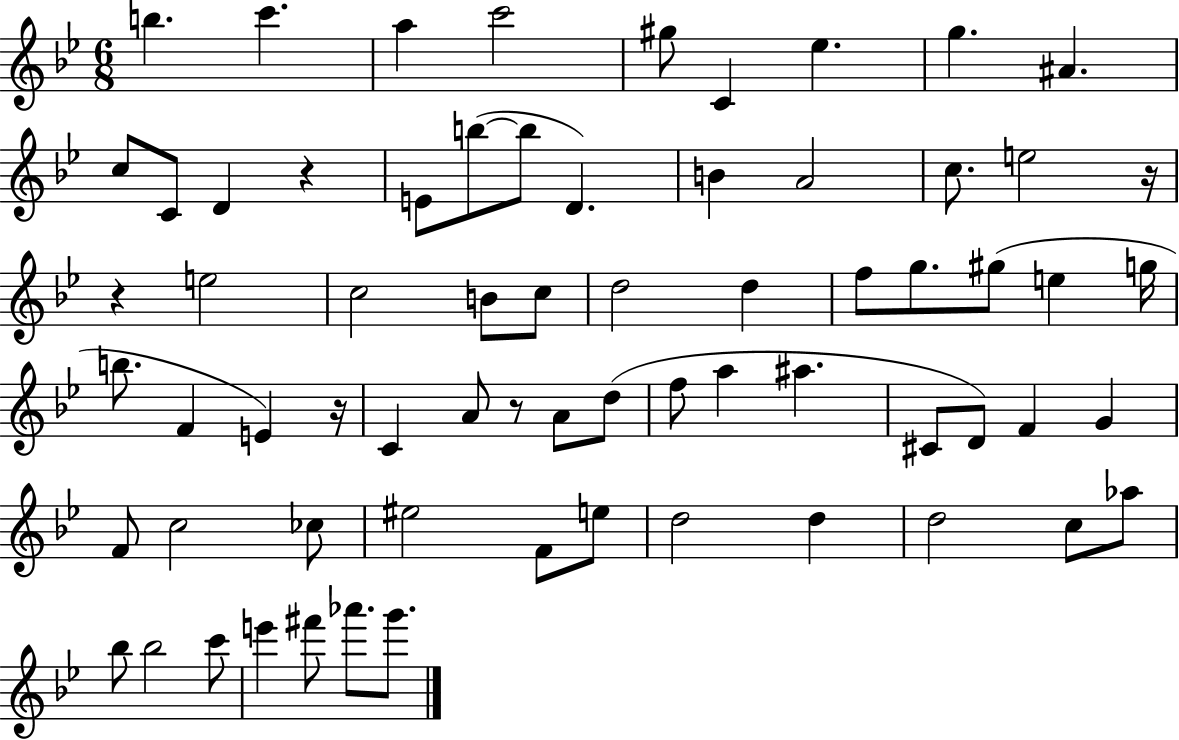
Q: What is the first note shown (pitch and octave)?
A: B5